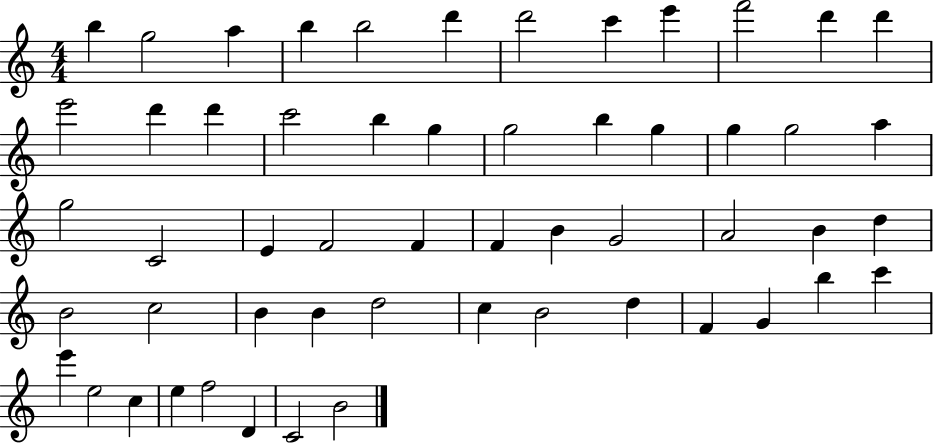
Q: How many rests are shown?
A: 0